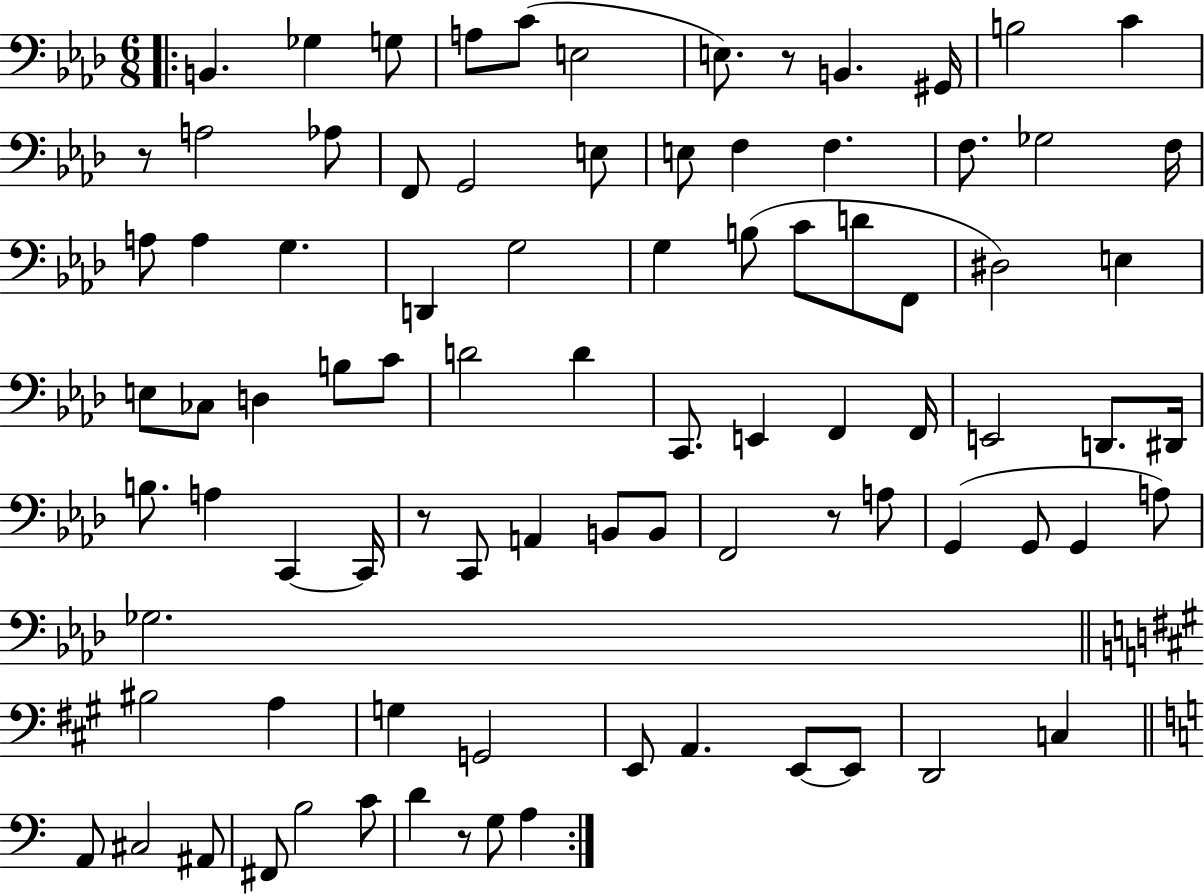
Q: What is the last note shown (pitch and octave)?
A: A3